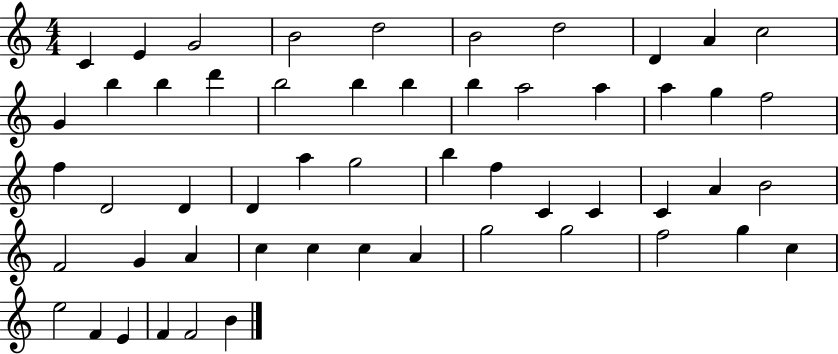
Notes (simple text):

C4/q E4/q G4/h B4/h D5/h B4/h D5/h D4/q A4/q C5/h G4/q B5/q B5/q D6/q B5/h B5/q B5/q B5/q A5/h A5/q A5/q G5/q F5/h F5/q D4/h D4/q D4/q A5/q G5/h B5/q F5/q C4/q C4/q C4/q A4/q B4/h F4/h G4/q A4/q C5/q C5/q C5/q A4/q G5/h G5/h F5/h G5/q C5/q E5/h F4/q E4/q F4/q F4/h B4/q